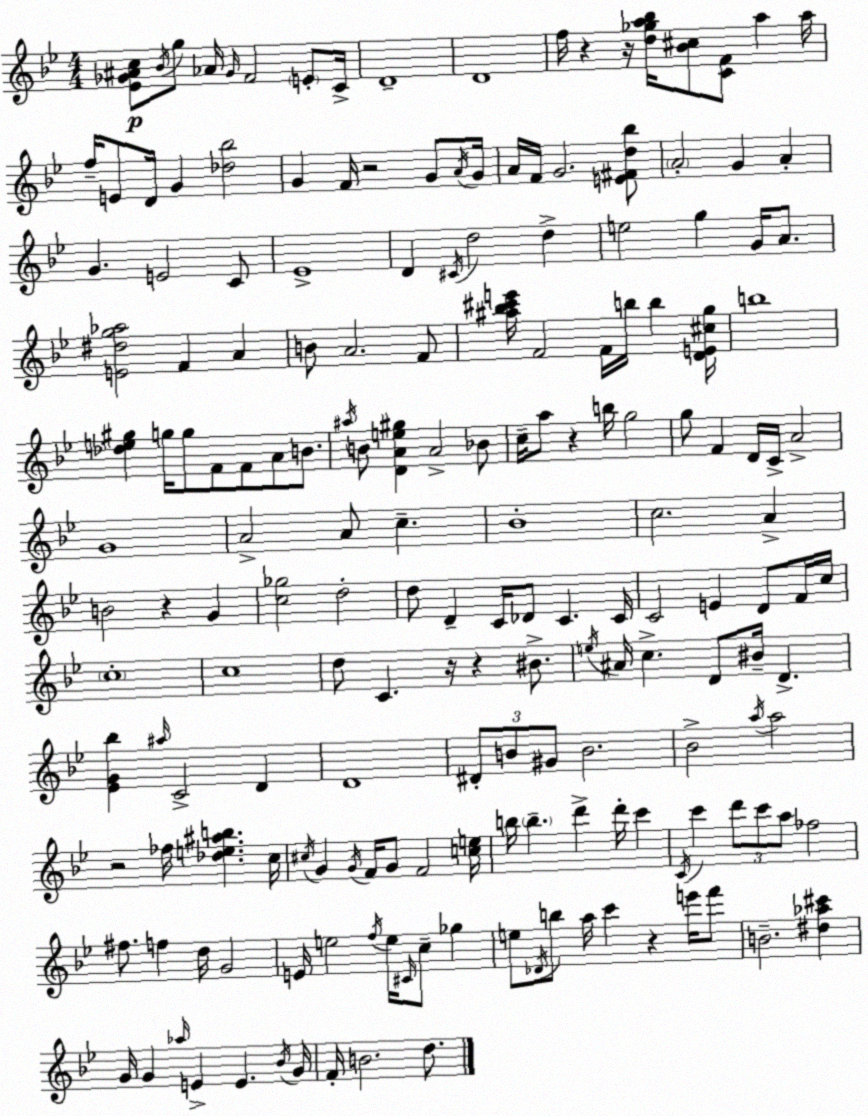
X:1
T:
M:4/4
L:1/8
K:Gm
!p![E_G^Ac] {/B/2} =g _A/2 {_G/2} F4 .=E !accent!C/2 | !tenuto!D8 | D8 | f/2 z2 z/2 [d_gab]/2 [B^c] [=CF] a2 a/2 |
!tenuto!f/2 =E D/2 G2 [_db]4 | G2 F/2 z4 G {/A/2} G/2 | A/2 F/2 G6 [=E^Fdb] | .A4 G2 .A2 |
G3 =E4 C | !accent!E8 | D2 {/^C/2} d4 !accent!d2 | =e4 g2 G/2 A3/2 |
[=E^dg_a]4 F2 =A2 | =B A6 F | [^ab^c'=e']/2 F4 F/2 =b/2 =b2 [D=E^cg]/2 | =b8 |
[_d=e^g]2 =g/2 =g F F A =B3/2 | {/^a/2} =B [D=A=e^g]2 !accent!=A4 _B | !tenuto!c/2 a z2 =b/2 g4 | g F2 D/2 !accent!C/2 !accent!A4 |
G8 | !accent!A4 A !tenuto!c3 | .B8 | c6 !accent!A2 |
=B4 z2 G2 | [c_g]4 .d4 | d !tenuto!D2 C/2 _D C3 C/2 | C4 =E2 D F/2 c/2 |
.c8 | c8 | d C3 z/2 z2 !accent!^B3/2 | {/=e/2} ^A/2 !accent!c3 D !tenuto!^B/2 !accent!D3 |
[EGb]2 {^a/2} !accent!C4 D2 | D8 | (3.^D =B ^G =B6 | !accent!B4 {/a/2} a4 |
z4 _f/2 [_d=e^a=b]3 c/2 | {/^c/2} G2 {/G/2} F/2 G F4 [=c=e]/2 | =b/2 !tenuto!=b3 !accent!d'2 .d'/2 c'2 | {/C/2} c'2 (3d' c' a _f4 |
^f3/2 =f2 d/2 G4 | =E/2 =e4 {/f/2} =e/2 {^C/2} !tenuto!=c _g2 | =e {/_D/2} =b a/2 c'2 z2 =e'/2 f' | !tenuto!=B6 [^d_a^c']2 |
G/2 G2 {_a/2} !accent!=E2 =E3 {/B/2} G/2 | .F/2 =B6 d3/2 |]